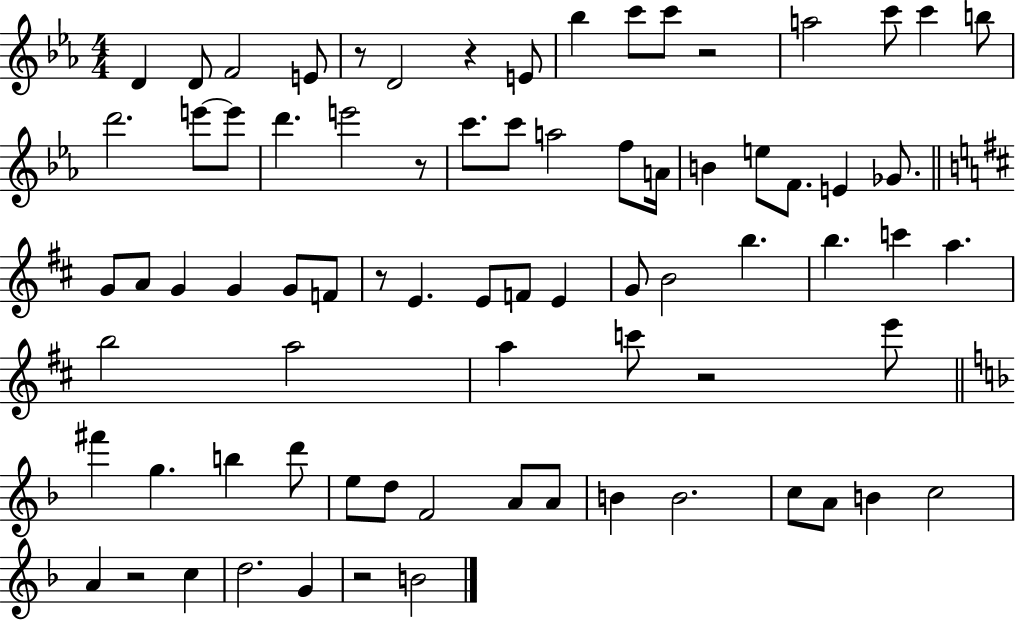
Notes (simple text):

D4/q D4/e F4/h E4/e R/e D4/h R/q E4/e Bb5/q C6/e C6/e R/h A5/h C6/e C6/q B5/e D6/h. E6/e E6/e D6/q. E6/h R/e C6/e. C6/e A5/h F5/e A4/s B4/q E5/e F4/e. E4/q Gb4/e. G4/e A4/e G4/q G4/q G4/e F4/e R/e E4/q. E4/e F4/e E4/q G4/e B4/h B5/q. B5/q. C6/q A5/q. B5/h A5/h A5/q C6/e R/h E6/e F#6/q G5/q. B5/q D6/e E5/e D5/e F4/h A4/e A4/e B4/q B4/h. C5/e A4/e B4/q C5/h A4/q R/h C5/q D5/h. G4/q R/h B4/h